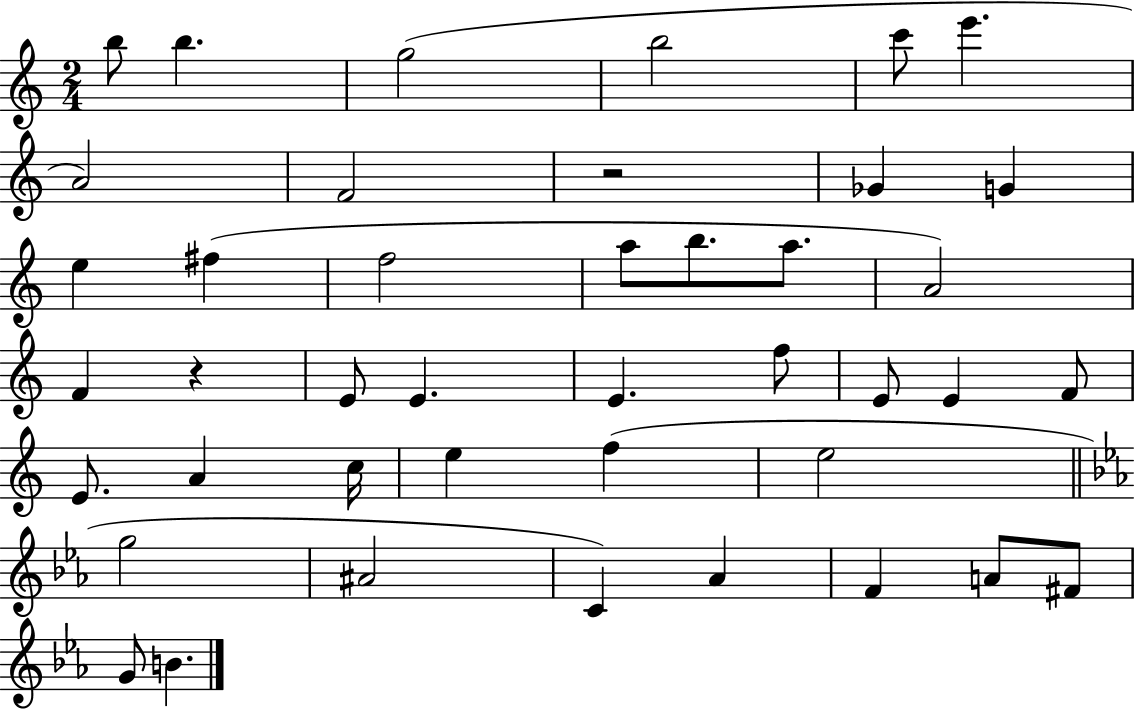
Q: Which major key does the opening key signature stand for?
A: C major